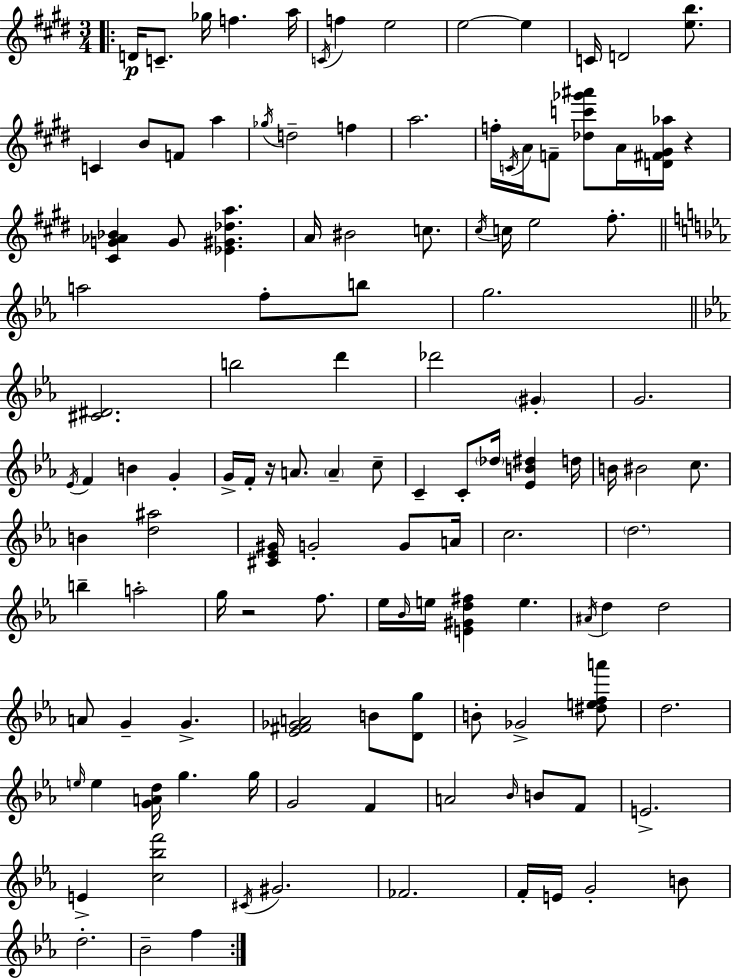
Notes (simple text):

D4/s C4/e. Gb5/s F5/q. A5/s {C4/s} F5/q E5/h E5/h E5/q C4/s D4/h [E5,B5]/e. C4/q B4/e F4/e A5/q {Gb5/s} D5/h F5/q A5/h. F5/s {C4/s} A4/s F4/e [Db5,C6,Gb6,A#6]/e A4/s [D4,F#4,G#4,Ab5]/s R/q [C#4,G4,Ab4,Bb4]/q G4/e [Eb4,G#4,Db5,A5]/q. A4/s B#4/h C5/e. {C#5/s} C5/s E5/h F#5/e. A5/h F5/e B5/e G5/h. [C#4,D#4]/h. B5/h D6/q Db6/h G#4/q G4/h. {Eb4/s} F4/q B4/q G4/q G4/s F4/s R/s A4/e. A4/q C5/e C4/q C4/e Db5/s [Eb4,B4,D#5]/q D5/s B4/s B#4/h C5/e. B4/q [D5,A#5]/h [C#4,Eb4,G#4]/s G4/h G4/e A4/s C5/h. D5/h. B5/q A5/h G5/s R/h F5/e. Eb5/s {Bb4/s} E5/s [E4,G#4,D5,F#5]/q E5/q. {A#4/s} D5/q D5/h A4/e G4/q G4/q. [Eb4,F#4,Gb4,A4]/h B4/e [D4,G5]/e B4/e Gb4/h [D#5,E5,F5,A6]/e D5/h. {E5/s} E5/q [G4,A4,D5]/s G5/q. G5/s G4/h F4/q A4/h {Bb4/s} B4/e F4/e E4/h. E4/q [C5,Bb5,F6]/h {C#4/s} G#4/h. Fb4/h. F4/s E4/s G4/h B4/e D5/h. Bb4/h F5/q